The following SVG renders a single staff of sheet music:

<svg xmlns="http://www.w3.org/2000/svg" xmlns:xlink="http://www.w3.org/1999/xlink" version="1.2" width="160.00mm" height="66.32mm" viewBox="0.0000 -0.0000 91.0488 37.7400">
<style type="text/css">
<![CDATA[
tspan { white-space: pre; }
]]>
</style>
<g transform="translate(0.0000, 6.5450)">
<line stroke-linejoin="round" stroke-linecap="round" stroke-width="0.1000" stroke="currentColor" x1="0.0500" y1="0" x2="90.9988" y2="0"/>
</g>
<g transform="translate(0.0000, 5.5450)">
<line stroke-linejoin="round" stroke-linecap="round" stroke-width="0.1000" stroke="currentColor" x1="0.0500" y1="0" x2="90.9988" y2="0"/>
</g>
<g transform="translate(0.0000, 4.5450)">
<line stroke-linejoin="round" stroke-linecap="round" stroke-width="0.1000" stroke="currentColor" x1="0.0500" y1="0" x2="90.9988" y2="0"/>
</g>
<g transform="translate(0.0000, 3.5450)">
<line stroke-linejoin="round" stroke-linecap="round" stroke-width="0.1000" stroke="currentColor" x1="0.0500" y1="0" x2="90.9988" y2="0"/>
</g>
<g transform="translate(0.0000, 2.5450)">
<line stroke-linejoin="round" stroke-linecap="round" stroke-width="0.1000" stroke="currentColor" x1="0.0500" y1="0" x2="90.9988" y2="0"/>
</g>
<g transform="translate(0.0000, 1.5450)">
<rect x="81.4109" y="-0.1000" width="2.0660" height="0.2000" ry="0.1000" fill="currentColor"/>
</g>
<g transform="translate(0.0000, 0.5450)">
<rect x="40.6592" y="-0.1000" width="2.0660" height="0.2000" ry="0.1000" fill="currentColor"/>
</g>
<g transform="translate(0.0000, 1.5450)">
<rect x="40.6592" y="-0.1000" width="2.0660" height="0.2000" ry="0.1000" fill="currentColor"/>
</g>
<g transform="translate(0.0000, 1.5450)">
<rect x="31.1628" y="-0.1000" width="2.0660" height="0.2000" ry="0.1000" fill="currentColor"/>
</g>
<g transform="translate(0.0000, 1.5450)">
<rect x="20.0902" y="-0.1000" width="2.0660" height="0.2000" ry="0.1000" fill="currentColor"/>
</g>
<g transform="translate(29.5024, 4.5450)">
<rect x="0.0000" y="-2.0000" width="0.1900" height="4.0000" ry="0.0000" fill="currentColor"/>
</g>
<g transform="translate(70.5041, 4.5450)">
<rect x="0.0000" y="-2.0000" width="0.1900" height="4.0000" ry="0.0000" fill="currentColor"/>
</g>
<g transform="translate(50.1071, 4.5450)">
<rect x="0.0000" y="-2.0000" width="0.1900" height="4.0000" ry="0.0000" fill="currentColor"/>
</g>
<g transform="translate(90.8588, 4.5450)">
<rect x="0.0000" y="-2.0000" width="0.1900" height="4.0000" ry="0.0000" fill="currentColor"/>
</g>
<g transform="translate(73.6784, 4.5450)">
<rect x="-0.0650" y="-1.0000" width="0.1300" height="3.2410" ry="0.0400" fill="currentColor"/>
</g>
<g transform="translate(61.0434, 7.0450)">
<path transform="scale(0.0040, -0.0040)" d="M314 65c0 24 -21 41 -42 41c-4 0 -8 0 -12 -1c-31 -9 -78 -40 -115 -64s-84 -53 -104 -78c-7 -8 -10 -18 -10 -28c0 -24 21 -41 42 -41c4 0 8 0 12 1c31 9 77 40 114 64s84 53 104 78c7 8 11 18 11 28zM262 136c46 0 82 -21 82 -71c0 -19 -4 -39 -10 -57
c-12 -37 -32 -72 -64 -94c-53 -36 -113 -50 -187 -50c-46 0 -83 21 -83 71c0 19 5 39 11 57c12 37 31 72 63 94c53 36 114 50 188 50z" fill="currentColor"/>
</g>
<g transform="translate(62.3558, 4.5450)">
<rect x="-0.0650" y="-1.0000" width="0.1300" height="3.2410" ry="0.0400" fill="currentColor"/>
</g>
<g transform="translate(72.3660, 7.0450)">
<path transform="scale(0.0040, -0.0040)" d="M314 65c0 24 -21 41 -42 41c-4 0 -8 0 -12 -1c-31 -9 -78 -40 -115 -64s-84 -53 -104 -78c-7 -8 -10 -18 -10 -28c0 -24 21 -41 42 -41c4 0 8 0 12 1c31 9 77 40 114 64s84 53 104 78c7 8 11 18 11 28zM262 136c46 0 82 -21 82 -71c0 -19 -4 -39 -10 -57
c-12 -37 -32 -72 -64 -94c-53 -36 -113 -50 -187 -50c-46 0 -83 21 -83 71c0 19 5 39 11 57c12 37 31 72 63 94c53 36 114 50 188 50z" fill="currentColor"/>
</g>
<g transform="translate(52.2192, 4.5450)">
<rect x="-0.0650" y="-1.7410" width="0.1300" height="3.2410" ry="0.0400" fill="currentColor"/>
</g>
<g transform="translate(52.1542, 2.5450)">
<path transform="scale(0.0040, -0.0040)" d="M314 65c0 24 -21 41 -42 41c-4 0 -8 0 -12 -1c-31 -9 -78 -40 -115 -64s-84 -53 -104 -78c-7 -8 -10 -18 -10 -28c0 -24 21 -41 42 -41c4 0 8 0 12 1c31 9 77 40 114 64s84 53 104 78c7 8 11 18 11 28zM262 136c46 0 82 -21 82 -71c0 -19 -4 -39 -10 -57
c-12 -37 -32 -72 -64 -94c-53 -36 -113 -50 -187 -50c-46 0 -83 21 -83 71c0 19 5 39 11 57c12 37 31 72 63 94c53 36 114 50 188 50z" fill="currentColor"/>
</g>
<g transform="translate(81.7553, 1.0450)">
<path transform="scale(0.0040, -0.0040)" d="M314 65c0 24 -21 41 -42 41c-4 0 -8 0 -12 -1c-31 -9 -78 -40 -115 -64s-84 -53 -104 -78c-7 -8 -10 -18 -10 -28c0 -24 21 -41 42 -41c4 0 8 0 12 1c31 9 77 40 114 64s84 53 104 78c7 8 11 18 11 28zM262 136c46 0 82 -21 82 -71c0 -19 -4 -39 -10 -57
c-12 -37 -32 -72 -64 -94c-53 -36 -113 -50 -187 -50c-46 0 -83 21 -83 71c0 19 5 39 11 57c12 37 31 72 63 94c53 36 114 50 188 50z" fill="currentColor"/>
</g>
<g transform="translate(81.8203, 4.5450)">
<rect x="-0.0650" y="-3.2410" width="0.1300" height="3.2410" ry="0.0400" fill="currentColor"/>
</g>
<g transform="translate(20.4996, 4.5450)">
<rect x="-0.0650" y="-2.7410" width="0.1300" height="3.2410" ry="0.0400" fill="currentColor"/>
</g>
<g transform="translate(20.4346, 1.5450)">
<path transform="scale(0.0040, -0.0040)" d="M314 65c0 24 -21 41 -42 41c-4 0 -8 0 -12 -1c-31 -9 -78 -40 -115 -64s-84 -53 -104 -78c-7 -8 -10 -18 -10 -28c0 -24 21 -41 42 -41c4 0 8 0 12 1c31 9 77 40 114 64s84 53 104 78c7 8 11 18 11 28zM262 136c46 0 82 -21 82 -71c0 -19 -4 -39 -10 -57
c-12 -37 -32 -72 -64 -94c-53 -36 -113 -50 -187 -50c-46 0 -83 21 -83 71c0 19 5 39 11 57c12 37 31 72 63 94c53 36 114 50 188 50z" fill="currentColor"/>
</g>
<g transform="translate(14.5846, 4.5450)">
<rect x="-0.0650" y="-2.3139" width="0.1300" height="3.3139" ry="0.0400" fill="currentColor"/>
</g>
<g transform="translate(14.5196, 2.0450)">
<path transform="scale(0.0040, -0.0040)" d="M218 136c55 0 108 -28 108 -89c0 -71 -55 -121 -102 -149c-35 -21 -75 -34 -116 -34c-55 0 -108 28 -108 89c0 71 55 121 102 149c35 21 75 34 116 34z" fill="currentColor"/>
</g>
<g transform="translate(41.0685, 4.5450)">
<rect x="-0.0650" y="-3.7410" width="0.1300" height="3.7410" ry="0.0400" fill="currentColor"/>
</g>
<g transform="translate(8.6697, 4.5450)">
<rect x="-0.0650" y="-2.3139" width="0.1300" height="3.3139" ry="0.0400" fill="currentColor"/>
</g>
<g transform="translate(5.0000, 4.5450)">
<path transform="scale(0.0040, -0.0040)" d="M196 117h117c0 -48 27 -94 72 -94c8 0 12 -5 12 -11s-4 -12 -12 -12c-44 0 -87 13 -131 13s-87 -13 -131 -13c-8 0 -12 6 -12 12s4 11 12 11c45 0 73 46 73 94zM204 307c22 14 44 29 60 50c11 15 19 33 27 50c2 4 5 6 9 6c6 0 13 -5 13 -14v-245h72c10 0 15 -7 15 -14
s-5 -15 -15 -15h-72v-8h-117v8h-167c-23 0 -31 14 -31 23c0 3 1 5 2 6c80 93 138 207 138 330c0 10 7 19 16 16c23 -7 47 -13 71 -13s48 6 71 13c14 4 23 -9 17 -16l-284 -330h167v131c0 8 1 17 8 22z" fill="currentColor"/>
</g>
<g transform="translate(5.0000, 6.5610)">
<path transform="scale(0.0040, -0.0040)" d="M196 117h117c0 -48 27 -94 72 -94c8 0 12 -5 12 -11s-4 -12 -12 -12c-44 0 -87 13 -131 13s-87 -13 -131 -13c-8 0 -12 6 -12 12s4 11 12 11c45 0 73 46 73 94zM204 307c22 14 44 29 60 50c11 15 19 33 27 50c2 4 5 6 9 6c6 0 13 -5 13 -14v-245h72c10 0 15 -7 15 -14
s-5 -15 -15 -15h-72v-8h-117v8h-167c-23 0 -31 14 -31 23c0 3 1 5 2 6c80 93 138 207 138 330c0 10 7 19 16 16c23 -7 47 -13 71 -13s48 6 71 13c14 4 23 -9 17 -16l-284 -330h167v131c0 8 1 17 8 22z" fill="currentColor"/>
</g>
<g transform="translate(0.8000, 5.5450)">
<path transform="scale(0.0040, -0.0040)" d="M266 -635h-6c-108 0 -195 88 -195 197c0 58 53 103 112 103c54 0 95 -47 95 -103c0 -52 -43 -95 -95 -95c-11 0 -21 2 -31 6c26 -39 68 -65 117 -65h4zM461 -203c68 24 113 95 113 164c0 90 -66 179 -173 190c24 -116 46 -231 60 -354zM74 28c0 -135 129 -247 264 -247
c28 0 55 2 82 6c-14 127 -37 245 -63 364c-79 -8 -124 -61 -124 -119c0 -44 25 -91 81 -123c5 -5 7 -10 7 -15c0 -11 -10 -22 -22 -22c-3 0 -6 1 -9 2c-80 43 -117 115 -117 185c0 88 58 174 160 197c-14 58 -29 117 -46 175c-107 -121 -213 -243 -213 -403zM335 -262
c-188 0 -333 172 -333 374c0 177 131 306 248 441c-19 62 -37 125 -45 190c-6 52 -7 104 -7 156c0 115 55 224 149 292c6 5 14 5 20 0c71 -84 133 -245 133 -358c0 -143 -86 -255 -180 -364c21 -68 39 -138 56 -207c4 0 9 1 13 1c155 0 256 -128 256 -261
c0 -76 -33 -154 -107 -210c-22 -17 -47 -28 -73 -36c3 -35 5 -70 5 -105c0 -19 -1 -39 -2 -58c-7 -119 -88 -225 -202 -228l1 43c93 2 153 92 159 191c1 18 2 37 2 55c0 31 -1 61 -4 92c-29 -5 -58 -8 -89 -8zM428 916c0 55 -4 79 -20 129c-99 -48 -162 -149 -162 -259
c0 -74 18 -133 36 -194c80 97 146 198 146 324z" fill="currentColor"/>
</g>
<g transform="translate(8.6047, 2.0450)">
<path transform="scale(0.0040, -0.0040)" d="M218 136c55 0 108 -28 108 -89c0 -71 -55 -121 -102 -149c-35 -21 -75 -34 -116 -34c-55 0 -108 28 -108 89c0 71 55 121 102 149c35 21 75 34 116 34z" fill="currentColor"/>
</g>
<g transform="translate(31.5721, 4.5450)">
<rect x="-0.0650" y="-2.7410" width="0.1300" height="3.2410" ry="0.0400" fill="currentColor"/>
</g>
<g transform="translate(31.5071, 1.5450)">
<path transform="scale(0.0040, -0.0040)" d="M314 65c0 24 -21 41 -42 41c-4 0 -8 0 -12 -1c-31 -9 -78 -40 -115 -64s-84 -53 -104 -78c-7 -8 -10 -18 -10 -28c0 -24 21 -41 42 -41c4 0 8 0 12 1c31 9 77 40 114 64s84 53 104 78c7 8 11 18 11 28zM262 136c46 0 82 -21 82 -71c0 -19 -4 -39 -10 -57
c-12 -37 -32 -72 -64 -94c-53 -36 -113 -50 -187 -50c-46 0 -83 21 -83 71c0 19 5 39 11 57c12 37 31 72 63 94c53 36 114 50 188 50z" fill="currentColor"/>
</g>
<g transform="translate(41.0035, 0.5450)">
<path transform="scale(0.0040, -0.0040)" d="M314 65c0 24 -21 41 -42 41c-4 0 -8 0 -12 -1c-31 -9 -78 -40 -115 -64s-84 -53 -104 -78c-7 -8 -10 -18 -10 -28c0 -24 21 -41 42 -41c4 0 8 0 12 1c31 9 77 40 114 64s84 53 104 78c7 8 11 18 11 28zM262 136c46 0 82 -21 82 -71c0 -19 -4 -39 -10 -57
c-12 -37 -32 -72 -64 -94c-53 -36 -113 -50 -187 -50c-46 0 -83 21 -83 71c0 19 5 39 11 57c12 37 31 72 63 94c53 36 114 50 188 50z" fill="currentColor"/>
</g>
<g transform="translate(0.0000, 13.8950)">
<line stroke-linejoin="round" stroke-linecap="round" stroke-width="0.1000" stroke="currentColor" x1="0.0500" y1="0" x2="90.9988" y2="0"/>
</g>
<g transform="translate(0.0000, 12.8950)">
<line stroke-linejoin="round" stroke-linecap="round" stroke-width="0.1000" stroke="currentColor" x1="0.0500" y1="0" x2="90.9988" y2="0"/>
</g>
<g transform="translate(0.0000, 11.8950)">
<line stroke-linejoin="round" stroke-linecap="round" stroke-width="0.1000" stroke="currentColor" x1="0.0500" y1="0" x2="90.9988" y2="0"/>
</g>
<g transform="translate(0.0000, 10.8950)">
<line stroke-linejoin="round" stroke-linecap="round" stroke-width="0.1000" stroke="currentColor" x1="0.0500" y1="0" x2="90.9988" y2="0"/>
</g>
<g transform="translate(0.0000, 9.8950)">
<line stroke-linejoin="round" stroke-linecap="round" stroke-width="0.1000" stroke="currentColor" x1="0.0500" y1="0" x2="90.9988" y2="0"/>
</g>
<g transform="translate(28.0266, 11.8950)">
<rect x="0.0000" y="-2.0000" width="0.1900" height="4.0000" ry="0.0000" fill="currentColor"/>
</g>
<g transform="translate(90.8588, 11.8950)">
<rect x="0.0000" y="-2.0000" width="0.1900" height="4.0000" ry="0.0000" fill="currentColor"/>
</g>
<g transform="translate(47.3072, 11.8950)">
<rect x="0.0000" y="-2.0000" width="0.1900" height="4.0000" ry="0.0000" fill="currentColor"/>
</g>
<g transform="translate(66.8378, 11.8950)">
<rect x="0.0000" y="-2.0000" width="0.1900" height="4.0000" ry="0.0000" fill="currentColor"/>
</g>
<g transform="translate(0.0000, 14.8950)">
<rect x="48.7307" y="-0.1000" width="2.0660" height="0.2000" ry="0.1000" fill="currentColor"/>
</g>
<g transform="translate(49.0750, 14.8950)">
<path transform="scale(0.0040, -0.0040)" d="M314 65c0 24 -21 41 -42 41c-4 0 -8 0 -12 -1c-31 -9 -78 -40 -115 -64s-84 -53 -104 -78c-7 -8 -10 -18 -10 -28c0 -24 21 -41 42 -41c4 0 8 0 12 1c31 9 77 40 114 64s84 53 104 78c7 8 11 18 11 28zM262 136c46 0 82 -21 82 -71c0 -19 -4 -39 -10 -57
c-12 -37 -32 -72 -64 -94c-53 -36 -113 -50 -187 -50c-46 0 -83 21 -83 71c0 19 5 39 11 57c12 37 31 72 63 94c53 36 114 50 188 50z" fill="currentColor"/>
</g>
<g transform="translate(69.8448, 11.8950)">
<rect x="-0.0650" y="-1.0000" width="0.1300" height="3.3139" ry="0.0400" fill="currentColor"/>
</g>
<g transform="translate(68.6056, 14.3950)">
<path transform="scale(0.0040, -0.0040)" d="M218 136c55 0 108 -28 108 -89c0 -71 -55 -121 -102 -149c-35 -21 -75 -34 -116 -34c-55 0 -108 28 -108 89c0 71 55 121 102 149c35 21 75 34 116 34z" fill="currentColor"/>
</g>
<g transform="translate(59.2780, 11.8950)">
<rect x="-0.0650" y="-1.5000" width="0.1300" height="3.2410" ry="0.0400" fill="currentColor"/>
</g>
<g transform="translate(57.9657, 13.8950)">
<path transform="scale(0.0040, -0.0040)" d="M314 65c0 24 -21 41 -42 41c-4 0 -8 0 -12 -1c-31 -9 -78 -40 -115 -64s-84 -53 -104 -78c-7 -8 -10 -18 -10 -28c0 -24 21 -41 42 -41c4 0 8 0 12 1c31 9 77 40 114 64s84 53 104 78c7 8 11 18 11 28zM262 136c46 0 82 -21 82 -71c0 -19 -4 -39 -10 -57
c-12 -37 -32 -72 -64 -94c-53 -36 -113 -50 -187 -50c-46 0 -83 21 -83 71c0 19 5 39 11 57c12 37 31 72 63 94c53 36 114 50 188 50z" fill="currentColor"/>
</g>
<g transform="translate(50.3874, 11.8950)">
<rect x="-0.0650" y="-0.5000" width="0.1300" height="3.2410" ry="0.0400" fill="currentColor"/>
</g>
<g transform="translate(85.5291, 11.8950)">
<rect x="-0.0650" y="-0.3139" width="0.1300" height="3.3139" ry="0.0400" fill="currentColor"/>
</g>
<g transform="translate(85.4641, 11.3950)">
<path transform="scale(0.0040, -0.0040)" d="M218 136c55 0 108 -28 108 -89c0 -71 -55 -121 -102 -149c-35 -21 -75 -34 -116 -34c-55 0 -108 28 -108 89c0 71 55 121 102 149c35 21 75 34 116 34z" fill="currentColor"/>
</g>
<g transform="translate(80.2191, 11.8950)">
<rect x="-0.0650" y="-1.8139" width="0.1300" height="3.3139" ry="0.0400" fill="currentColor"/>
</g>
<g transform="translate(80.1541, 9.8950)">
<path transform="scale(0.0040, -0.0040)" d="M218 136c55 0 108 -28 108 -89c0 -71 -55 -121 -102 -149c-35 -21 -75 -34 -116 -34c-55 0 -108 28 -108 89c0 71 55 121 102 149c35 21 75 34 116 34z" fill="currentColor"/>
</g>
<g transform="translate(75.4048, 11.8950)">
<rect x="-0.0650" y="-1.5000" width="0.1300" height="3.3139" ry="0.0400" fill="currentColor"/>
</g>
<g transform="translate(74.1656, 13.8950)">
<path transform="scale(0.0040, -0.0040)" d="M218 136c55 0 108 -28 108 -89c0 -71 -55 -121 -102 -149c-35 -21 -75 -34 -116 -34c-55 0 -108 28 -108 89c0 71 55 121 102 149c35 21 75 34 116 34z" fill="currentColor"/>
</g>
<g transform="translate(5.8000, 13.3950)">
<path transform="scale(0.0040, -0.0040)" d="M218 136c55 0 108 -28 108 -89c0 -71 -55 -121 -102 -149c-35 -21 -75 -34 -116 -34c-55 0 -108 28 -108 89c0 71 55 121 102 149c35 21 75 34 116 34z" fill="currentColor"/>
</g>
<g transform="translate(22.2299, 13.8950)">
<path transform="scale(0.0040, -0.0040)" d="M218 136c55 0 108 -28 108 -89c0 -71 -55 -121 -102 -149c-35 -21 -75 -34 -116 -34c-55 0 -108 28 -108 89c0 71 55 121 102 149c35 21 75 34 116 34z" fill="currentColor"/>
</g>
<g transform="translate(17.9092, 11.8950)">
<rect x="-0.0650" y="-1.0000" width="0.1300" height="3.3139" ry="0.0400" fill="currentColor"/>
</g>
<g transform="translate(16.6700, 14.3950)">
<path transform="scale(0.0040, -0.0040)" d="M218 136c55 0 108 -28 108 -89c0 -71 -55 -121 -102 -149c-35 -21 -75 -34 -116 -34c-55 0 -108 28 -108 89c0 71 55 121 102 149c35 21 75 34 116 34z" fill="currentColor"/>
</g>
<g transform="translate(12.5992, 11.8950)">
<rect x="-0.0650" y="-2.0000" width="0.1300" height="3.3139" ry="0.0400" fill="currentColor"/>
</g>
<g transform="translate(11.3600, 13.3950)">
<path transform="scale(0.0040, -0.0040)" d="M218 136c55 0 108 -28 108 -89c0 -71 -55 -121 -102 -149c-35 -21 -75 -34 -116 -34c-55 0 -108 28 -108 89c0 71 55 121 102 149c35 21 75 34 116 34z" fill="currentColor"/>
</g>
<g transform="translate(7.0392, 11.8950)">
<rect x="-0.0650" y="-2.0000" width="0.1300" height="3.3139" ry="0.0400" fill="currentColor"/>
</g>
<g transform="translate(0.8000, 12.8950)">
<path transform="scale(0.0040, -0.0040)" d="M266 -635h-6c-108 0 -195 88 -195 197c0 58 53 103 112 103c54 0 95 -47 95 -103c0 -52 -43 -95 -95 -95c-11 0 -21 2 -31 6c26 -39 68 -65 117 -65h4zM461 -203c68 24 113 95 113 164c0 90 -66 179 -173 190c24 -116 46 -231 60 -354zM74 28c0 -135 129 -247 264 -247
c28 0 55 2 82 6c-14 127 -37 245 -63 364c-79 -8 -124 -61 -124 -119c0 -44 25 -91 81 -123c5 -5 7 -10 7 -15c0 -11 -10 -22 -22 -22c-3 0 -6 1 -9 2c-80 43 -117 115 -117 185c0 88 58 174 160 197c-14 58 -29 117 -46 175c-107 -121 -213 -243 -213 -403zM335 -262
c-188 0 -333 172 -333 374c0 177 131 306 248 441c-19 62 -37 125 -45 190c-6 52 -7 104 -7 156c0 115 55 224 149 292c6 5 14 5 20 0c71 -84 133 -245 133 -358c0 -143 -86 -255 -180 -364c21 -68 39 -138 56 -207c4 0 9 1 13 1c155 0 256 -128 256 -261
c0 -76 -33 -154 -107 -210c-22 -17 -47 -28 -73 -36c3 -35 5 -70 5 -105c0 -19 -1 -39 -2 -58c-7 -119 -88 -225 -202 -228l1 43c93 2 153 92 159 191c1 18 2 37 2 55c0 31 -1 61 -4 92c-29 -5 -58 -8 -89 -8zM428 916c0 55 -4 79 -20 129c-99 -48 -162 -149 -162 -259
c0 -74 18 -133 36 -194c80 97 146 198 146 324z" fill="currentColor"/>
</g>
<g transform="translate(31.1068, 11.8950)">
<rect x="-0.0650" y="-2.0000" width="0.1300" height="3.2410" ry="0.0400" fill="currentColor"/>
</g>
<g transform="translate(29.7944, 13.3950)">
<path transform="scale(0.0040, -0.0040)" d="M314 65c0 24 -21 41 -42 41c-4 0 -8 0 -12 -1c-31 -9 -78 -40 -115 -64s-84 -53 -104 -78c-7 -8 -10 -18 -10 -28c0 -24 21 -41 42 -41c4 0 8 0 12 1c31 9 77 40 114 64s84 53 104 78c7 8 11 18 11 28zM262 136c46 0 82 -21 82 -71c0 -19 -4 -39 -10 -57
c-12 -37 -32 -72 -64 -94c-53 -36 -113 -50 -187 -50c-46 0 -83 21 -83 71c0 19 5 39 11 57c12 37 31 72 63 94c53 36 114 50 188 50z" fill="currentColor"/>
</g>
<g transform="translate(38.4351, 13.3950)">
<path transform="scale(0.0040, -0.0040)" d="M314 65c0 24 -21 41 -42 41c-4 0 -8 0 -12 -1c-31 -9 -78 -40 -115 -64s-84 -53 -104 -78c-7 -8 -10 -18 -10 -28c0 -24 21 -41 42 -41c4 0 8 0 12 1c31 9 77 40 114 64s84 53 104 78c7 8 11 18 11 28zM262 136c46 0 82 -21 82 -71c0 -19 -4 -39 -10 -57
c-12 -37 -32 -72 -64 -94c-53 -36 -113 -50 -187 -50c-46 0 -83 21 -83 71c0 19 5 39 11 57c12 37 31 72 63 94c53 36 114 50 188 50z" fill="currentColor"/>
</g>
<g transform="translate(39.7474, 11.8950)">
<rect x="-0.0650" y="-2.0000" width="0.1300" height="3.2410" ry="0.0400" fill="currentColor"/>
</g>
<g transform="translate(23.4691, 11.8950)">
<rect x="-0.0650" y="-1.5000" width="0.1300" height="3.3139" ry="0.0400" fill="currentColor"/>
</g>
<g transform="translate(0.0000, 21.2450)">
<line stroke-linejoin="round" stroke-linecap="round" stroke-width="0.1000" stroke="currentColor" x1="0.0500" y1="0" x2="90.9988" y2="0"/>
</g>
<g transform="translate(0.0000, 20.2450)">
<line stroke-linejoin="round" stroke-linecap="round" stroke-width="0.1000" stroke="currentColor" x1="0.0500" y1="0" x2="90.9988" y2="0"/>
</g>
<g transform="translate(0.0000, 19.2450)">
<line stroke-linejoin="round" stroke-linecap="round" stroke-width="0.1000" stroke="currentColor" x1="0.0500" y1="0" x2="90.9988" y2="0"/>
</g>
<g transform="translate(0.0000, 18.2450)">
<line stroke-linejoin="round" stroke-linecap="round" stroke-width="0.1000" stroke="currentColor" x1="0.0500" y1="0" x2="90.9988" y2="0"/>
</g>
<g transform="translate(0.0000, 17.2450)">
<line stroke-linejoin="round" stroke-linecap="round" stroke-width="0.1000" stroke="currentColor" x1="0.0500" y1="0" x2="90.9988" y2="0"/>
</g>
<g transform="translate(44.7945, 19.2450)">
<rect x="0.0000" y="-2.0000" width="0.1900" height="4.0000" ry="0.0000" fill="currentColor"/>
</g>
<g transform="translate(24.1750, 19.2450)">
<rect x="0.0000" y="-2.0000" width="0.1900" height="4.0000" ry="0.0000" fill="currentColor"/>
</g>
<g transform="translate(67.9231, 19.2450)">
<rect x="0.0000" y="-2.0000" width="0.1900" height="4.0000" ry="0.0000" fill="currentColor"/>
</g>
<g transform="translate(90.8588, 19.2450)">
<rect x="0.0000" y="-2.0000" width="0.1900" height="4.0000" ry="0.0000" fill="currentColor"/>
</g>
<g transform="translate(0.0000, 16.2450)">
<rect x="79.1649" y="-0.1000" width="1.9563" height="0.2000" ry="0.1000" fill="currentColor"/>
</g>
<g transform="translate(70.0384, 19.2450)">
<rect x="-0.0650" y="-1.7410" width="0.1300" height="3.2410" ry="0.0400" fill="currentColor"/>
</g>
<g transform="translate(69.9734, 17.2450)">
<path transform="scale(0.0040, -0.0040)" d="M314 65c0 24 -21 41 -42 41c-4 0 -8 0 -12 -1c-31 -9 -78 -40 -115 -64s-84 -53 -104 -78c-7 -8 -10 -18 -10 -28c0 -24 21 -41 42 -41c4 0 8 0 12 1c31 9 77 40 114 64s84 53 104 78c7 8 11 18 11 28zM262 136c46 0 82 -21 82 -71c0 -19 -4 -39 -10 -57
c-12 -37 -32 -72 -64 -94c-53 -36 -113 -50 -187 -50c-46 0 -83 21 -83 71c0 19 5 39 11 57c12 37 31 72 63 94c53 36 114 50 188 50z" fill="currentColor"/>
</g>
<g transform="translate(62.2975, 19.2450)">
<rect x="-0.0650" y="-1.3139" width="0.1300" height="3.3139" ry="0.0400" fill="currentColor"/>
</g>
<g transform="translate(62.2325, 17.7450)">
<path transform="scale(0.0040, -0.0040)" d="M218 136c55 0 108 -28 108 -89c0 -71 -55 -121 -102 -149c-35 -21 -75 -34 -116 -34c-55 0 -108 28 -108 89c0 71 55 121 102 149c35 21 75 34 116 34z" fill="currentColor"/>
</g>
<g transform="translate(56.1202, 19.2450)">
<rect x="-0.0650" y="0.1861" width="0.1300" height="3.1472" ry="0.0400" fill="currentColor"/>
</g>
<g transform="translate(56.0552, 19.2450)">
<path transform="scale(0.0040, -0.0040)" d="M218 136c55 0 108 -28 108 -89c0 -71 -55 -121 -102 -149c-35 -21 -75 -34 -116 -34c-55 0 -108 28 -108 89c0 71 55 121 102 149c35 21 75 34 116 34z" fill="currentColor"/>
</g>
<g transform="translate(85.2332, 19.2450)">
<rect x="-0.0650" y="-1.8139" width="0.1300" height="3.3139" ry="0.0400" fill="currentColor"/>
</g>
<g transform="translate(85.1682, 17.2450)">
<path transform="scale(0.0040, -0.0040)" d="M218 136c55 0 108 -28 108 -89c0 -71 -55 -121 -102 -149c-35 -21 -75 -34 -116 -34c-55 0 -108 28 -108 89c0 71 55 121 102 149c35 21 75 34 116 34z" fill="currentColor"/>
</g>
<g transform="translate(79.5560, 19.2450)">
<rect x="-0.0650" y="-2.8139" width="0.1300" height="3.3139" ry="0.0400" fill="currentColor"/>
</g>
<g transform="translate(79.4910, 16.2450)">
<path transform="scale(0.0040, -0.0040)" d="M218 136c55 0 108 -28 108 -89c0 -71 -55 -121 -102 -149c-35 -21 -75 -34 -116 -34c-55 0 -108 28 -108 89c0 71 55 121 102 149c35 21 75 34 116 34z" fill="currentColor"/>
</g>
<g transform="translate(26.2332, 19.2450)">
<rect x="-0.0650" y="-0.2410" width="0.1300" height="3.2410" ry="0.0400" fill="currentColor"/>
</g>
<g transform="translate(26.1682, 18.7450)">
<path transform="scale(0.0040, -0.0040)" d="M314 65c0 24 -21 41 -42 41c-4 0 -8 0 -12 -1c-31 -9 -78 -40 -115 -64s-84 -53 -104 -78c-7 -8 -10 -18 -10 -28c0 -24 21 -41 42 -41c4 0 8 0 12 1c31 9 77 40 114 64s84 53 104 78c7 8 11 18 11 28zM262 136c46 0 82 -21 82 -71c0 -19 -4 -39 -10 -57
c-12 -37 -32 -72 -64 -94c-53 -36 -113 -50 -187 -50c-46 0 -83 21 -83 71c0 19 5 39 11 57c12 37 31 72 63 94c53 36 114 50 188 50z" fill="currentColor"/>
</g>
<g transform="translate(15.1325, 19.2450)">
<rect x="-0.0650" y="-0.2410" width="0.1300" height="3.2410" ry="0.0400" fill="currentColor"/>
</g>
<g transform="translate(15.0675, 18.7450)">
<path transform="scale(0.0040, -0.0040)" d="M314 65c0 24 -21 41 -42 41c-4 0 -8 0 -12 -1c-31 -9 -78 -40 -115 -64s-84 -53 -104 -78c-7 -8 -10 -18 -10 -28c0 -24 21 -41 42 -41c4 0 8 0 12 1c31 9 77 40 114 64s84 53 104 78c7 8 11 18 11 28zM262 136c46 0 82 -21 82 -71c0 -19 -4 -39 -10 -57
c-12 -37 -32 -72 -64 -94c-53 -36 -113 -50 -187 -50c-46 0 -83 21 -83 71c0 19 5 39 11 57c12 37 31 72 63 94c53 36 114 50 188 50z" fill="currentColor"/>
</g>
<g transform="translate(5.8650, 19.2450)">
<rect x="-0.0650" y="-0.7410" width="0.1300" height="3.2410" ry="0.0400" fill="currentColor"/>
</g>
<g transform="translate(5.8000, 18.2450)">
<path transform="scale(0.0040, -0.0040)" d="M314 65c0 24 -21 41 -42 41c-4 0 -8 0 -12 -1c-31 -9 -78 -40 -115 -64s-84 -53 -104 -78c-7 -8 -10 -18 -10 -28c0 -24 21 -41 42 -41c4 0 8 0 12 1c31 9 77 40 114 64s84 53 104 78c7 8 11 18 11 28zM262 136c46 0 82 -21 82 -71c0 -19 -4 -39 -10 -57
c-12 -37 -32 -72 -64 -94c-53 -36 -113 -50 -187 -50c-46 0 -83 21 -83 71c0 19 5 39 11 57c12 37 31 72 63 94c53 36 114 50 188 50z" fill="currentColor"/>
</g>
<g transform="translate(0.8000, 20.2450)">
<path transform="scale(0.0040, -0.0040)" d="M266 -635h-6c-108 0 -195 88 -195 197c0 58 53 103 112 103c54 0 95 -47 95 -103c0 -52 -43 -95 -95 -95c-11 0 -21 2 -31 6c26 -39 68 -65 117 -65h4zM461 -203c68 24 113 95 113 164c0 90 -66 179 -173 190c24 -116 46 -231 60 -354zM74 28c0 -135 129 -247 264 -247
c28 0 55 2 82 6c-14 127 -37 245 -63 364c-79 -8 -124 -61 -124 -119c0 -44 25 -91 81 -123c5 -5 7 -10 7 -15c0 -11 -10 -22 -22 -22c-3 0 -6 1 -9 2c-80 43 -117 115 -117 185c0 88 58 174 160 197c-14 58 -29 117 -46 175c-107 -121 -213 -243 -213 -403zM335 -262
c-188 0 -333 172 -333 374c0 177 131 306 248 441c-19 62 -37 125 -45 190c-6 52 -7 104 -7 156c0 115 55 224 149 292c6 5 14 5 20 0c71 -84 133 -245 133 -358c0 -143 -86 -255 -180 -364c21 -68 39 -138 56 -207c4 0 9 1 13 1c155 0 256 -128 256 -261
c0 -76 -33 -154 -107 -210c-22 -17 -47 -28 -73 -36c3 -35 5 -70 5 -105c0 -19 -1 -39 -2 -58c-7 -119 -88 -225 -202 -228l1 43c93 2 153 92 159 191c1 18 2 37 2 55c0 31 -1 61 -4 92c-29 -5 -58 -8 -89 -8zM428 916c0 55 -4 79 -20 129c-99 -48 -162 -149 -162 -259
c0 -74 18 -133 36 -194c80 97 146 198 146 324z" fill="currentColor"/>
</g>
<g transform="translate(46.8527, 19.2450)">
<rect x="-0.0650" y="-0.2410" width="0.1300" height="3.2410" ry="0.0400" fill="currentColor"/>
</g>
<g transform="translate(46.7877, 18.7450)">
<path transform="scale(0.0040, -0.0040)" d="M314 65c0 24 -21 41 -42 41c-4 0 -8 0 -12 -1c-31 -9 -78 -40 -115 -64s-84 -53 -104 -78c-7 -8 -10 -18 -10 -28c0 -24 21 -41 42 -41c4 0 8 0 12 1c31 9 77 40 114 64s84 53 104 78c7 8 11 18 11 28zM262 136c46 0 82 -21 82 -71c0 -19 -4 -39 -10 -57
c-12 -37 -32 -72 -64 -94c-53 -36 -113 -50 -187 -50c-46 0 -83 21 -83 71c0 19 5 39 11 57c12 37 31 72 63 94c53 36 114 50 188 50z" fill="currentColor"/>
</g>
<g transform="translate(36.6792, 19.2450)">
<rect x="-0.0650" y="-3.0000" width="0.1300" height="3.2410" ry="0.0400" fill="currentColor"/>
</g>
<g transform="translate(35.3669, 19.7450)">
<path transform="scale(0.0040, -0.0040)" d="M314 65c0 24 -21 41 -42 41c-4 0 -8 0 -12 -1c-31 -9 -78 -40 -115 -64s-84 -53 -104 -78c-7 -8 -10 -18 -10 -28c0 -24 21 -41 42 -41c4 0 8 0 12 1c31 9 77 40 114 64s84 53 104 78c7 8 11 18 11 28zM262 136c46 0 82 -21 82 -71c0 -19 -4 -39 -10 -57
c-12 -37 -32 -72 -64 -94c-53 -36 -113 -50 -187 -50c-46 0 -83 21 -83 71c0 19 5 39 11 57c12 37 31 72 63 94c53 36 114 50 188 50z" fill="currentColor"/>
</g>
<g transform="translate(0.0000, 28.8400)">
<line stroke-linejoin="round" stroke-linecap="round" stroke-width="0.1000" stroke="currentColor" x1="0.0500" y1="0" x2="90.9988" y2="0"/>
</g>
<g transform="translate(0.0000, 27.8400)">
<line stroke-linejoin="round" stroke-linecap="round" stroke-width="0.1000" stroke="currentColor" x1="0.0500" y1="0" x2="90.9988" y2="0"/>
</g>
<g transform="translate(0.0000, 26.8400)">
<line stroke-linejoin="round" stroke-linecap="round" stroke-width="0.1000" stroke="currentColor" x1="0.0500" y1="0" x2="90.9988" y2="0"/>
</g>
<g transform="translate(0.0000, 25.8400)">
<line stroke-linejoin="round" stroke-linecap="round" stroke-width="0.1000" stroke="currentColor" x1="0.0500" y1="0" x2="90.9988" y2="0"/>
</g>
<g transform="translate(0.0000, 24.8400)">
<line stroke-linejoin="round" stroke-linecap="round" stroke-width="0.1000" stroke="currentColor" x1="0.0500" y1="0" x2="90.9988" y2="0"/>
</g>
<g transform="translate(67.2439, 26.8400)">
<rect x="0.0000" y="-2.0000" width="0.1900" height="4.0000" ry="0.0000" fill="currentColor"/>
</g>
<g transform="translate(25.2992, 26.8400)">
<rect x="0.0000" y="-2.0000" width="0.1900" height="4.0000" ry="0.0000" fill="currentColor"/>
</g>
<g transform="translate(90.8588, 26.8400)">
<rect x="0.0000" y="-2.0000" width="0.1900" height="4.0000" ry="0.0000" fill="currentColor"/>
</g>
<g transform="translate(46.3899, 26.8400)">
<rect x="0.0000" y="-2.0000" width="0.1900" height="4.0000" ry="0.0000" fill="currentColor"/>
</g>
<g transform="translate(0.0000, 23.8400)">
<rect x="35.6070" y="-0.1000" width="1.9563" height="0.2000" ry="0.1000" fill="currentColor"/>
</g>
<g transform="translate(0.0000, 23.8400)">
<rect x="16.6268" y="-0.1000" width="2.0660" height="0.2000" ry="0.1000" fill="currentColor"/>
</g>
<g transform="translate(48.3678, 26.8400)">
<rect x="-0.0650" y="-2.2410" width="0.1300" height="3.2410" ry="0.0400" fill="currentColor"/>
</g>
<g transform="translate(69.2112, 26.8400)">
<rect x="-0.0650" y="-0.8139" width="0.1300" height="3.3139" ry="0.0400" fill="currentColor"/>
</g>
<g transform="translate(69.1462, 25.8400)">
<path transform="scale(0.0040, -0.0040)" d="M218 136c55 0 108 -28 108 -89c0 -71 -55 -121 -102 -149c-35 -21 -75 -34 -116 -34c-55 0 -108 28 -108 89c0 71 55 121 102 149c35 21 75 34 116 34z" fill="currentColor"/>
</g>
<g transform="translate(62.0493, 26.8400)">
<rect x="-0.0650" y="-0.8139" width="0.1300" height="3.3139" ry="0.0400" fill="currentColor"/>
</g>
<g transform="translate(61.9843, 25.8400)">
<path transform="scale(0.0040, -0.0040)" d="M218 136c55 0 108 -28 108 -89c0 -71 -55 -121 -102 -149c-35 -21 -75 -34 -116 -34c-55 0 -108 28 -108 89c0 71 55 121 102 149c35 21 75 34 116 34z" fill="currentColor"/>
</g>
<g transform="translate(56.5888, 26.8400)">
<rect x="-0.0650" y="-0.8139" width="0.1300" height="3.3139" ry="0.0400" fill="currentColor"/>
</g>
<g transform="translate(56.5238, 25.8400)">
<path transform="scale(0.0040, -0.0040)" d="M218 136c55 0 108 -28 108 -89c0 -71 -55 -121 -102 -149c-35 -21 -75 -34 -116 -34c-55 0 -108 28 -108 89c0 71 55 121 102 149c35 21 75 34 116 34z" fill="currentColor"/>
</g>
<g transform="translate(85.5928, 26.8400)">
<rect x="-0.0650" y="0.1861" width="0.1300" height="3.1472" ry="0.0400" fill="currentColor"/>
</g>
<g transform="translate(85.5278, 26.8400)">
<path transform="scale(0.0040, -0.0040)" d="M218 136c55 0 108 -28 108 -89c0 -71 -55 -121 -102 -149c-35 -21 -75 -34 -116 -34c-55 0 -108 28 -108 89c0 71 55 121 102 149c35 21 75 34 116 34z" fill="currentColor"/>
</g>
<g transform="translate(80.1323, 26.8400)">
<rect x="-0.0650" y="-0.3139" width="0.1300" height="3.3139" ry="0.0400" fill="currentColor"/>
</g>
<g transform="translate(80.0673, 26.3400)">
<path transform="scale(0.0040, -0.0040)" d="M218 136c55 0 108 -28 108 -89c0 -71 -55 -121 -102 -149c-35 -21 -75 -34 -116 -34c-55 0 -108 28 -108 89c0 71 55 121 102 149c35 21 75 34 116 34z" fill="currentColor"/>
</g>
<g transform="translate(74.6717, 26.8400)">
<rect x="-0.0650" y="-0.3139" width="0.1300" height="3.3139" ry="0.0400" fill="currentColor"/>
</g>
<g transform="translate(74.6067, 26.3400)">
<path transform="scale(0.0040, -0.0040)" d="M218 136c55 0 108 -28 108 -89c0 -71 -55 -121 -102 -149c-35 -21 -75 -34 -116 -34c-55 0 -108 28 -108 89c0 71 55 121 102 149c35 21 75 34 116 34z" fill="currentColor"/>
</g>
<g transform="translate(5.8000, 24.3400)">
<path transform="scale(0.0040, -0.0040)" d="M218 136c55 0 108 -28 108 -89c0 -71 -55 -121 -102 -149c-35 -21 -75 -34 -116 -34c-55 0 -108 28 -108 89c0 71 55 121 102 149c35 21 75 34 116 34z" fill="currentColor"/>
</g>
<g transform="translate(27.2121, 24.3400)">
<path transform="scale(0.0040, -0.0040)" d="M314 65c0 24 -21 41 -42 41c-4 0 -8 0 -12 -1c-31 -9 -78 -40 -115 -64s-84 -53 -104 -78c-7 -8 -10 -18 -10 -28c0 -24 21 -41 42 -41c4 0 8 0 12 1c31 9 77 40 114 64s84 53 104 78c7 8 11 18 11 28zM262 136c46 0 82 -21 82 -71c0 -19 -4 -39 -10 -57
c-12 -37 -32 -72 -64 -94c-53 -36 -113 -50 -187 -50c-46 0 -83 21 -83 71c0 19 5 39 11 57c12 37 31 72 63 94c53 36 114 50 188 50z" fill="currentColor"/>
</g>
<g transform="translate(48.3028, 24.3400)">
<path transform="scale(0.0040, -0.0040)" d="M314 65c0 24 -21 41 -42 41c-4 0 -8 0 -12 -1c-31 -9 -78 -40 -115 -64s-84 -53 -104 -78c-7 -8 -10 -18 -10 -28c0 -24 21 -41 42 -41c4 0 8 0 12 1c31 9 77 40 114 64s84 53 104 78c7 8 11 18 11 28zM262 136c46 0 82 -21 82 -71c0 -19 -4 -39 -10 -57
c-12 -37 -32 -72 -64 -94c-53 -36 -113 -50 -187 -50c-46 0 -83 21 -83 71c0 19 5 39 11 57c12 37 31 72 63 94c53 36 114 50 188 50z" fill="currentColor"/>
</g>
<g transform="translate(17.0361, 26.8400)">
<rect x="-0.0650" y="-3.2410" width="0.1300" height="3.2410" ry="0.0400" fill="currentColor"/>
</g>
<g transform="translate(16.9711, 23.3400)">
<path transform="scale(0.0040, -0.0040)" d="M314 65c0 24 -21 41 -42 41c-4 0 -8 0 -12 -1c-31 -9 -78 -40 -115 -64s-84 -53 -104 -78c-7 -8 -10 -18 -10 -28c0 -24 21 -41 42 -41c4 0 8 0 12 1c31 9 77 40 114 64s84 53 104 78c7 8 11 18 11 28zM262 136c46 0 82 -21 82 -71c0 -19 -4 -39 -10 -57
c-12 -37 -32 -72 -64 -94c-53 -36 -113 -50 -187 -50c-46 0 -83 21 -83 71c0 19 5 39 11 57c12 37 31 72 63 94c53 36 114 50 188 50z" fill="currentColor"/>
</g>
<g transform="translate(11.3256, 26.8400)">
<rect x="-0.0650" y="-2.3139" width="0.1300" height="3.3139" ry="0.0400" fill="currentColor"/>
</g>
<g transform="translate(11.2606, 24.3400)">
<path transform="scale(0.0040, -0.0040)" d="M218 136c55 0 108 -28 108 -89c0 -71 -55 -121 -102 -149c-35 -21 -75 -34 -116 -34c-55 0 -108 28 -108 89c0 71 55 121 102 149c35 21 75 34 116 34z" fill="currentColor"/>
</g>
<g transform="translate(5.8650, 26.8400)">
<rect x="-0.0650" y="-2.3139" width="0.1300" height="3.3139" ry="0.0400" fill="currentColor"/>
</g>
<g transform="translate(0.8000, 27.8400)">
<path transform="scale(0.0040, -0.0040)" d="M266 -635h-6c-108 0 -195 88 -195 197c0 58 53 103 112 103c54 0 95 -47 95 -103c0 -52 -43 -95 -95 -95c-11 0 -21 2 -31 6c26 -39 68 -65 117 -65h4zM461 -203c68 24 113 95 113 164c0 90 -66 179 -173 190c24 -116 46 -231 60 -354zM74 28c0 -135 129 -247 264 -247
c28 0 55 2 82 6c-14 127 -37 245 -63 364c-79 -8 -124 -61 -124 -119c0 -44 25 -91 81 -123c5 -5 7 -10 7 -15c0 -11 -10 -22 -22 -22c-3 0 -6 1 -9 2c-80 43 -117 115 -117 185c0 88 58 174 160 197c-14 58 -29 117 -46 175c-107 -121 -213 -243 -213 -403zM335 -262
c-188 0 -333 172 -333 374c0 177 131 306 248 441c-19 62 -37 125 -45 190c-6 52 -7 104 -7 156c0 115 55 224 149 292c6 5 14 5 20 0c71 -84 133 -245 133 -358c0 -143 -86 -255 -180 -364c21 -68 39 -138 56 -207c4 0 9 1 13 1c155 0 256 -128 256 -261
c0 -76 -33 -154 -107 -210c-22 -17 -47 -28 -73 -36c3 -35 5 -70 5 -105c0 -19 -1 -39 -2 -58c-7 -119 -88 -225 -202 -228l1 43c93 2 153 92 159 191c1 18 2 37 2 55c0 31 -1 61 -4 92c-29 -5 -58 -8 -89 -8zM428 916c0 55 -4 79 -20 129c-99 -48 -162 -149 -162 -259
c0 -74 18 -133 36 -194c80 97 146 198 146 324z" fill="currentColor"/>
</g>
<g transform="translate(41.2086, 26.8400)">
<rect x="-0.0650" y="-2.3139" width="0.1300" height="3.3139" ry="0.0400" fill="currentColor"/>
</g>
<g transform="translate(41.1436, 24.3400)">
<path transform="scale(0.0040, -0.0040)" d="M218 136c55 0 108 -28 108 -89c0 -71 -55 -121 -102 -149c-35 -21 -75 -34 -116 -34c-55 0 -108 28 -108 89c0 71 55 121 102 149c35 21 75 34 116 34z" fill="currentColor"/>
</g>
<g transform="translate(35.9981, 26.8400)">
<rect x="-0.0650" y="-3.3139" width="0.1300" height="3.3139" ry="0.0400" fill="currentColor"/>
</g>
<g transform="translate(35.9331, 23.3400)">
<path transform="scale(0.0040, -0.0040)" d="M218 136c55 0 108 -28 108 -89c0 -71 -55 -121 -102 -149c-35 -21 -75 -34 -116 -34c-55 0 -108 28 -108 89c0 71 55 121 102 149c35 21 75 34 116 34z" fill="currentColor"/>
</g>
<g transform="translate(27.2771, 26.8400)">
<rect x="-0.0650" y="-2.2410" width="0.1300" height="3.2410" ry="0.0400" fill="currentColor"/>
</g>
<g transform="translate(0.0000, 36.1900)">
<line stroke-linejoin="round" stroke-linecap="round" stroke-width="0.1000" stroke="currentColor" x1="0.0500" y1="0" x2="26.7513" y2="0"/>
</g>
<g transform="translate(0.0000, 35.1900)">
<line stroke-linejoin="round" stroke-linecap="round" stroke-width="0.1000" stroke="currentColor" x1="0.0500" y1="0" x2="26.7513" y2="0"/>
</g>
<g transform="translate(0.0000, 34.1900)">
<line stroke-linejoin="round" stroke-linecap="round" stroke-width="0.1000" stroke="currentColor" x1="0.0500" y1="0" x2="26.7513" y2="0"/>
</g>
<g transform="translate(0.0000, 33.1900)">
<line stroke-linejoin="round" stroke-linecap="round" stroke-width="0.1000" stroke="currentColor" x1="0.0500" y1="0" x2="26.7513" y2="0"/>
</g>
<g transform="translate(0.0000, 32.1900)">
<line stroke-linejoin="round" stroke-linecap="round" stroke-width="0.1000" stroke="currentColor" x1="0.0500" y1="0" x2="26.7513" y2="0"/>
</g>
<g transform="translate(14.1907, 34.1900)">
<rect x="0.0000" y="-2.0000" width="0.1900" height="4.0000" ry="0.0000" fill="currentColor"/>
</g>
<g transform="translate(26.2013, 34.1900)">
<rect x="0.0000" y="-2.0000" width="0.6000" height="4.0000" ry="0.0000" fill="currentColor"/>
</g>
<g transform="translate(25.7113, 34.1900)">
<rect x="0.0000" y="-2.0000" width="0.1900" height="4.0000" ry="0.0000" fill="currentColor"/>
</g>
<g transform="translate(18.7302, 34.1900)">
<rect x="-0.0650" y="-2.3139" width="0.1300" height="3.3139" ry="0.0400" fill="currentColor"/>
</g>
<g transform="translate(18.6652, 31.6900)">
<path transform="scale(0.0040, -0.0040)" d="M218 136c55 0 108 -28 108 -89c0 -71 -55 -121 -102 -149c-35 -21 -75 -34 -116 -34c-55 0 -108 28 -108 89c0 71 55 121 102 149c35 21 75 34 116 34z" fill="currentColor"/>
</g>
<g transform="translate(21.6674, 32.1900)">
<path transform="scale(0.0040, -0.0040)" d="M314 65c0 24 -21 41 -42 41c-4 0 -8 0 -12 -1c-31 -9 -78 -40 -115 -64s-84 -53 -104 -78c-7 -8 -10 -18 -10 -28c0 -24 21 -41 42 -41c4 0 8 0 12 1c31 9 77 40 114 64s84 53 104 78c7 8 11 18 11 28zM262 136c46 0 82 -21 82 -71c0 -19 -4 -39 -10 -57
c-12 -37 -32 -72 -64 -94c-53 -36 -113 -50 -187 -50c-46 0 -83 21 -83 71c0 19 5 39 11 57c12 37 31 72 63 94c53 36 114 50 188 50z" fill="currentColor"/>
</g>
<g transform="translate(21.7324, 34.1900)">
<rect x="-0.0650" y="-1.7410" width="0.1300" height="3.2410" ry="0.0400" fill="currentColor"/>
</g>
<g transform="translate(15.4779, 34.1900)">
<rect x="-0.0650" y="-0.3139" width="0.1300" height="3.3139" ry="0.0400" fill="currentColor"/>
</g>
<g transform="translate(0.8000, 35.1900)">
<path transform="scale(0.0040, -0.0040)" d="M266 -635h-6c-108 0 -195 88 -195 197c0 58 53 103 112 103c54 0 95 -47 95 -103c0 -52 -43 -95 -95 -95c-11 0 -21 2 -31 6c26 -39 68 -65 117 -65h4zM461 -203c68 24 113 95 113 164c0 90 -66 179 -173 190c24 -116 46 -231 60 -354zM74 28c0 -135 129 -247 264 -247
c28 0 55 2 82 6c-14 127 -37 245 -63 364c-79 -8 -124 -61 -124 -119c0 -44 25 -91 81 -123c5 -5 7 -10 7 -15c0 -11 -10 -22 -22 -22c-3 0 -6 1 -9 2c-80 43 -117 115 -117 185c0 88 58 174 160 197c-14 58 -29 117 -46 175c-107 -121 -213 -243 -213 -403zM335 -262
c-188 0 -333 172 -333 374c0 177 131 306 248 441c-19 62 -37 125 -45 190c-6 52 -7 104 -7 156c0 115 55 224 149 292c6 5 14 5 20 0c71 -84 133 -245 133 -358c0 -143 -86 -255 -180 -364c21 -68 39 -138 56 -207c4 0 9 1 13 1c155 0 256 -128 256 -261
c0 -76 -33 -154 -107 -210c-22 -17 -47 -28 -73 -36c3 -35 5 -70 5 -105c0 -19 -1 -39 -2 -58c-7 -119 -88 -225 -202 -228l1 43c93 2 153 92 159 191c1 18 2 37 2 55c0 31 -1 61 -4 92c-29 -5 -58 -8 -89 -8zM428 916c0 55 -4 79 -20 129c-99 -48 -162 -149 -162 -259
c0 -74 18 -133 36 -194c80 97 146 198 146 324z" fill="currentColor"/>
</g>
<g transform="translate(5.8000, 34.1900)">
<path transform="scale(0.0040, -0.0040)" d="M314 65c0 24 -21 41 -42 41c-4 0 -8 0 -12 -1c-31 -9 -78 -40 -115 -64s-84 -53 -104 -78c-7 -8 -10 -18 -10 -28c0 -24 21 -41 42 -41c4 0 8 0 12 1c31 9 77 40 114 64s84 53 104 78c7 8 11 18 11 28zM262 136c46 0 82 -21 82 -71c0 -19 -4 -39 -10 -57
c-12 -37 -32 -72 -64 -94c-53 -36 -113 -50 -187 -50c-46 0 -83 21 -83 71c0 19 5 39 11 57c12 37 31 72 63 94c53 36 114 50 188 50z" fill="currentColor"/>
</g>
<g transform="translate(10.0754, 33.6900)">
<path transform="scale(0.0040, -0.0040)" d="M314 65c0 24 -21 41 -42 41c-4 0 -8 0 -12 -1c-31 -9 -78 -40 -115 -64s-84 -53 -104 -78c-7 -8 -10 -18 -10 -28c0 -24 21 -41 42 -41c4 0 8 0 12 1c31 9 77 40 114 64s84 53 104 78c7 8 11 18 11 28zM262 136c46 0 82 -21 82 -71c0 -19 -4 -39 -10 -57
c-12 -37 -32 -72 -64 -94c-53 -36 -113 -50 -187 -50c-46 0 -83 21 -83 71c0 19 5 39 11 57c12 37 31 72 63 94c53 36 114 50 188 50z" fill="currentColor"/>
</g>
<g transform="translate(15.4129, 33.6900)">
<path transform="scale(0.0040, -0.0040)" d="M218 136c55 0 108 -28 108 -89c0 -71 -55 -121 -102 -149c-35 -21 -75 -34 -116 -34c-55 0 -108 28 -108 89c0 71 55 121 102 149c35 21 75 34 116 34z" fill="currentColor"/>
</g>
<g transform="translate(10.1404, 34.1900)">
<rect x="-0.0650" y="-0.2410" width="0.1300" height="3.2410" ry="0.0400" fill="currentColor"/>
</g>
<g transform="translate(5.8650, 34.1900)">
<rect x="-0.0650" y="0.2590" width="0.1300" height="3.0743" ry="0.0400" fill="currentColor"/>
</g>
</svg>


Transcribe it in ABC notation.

X:1
T:
M:4/4
L:1/8
K:C
g2 g2 a4 | a4 c'4 | f4 D4 | D4 b4 |
F2 F2 D2 E2 | F4 F4 | C4 E4 | D2 E2 f2 c2 |
d4 c4 | c4 A4 | c4 B2 e2 | f4 a2 f2 |
g2 g2 b4 | g4 b2 g2 | g4 d2 d2 | d2 c2 c2 B2 |
B4 c4 | c2 g2 f4 |]